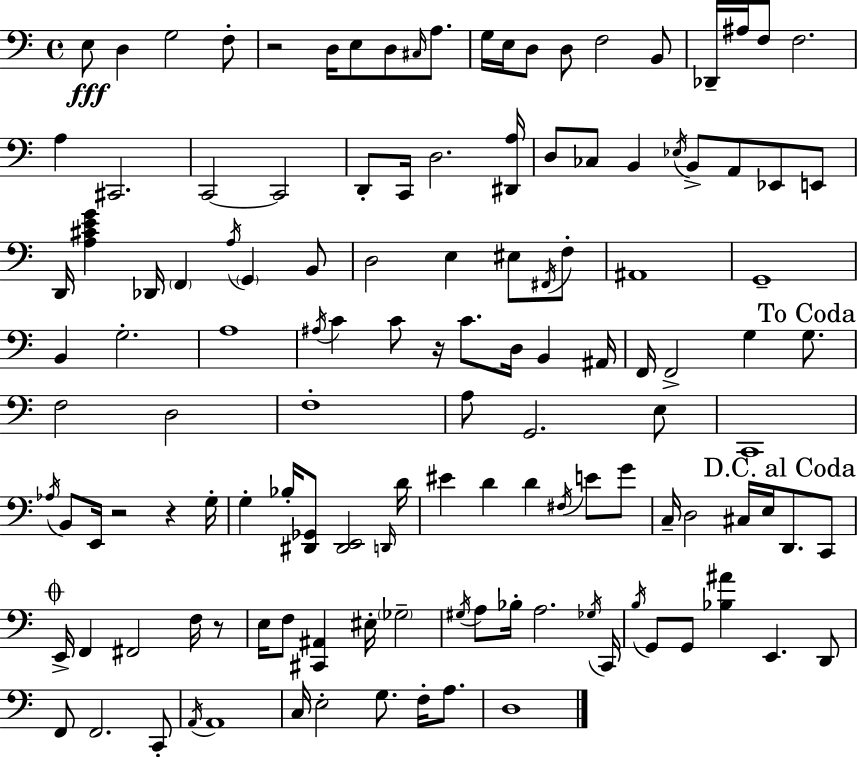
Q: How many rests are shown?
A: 5